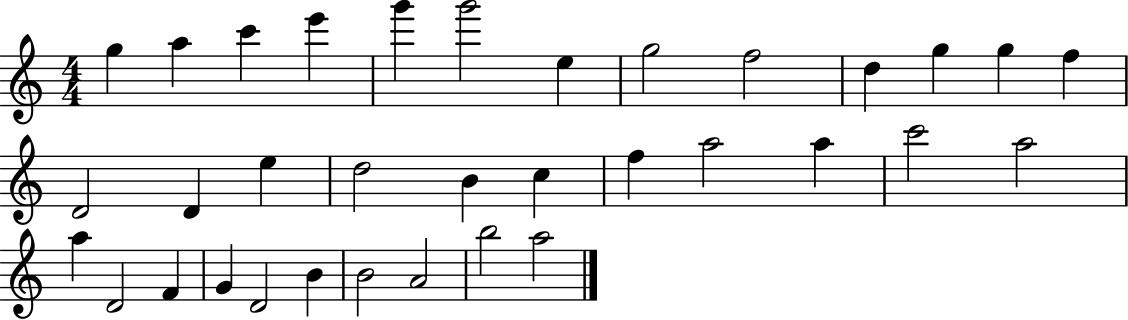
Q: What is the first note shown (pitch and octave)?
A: G5